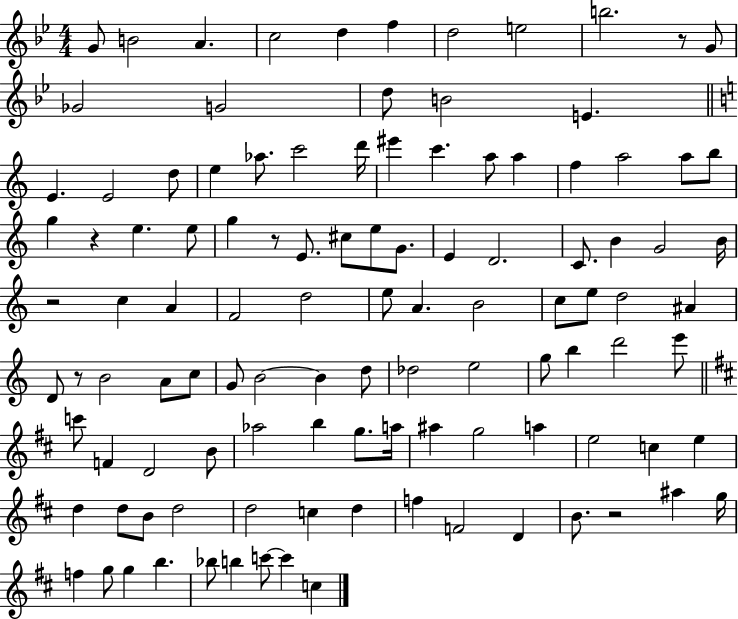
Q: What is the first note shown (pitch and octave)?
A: G4